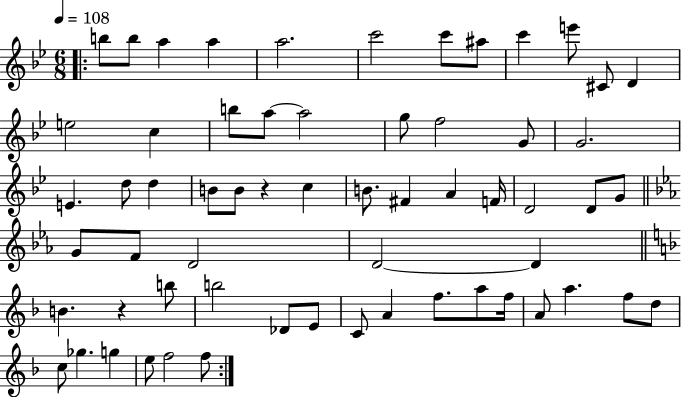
B5/e B5/e A5/q A5/q A5/h. C6/h C6/e A#5/e C6/q E6/e C#4/e D4/q E5/h C5/q B5/e A5/e A5/h G5/e F5/h G4/e G4/h. E4/q. D5/e D5/q B4/e B4/e R/q C5/q B4/e. F#4/q A4/q F4/s D4/h D4/e G4/e G4/e F4/e D4/h D4/h D4/q B4/q. R/q B5/e B5/h Db4/e E4/e C4/e A4/q F5/e. A5/e F5/s A4/e A5/q. F5/e D5/e C5/e Gb5/q. G5/q E5/e F5/h F5/e